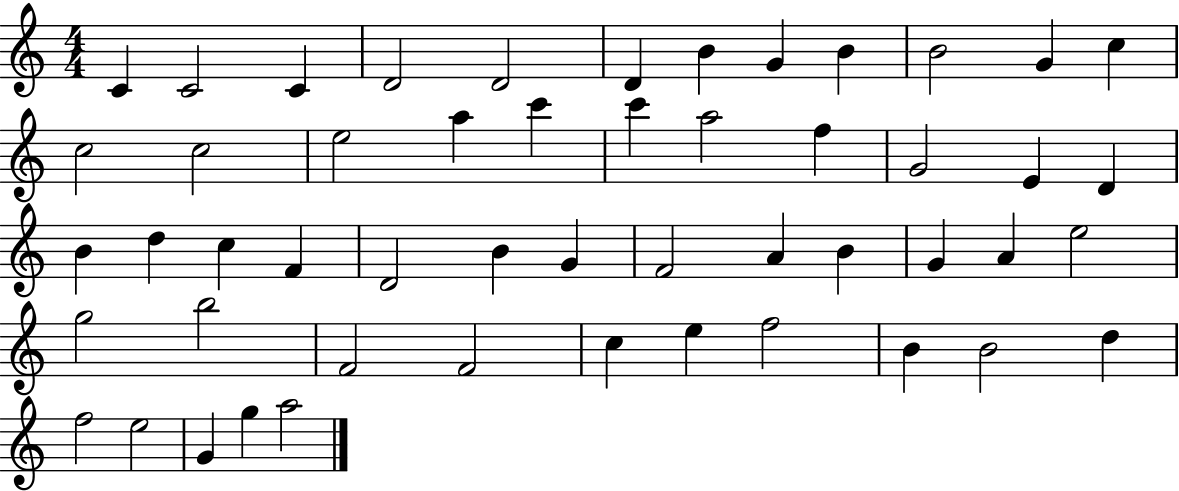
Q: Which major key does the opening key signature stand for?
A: C major